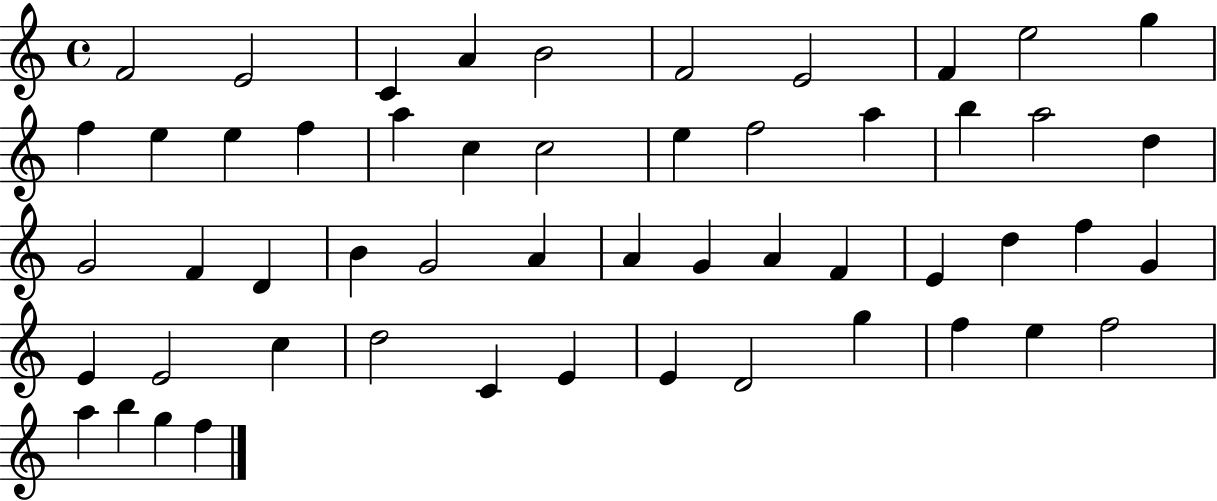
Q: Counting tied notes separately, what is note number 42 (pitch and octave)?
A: C4